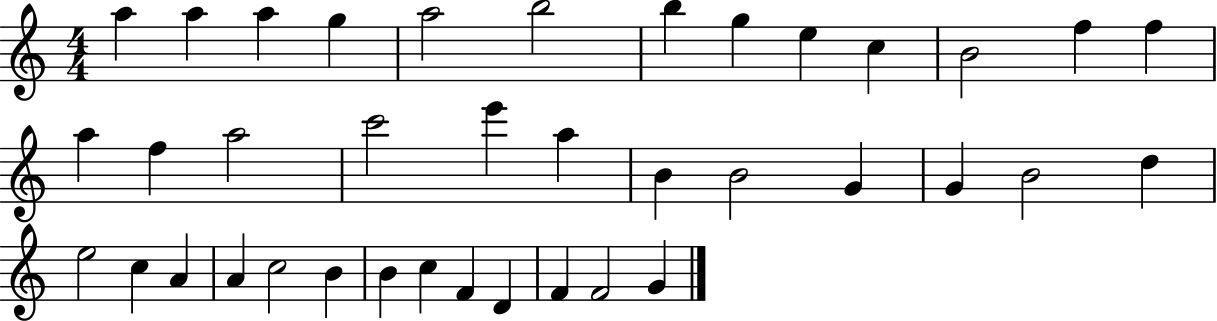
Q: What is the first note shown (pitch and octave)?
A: A5